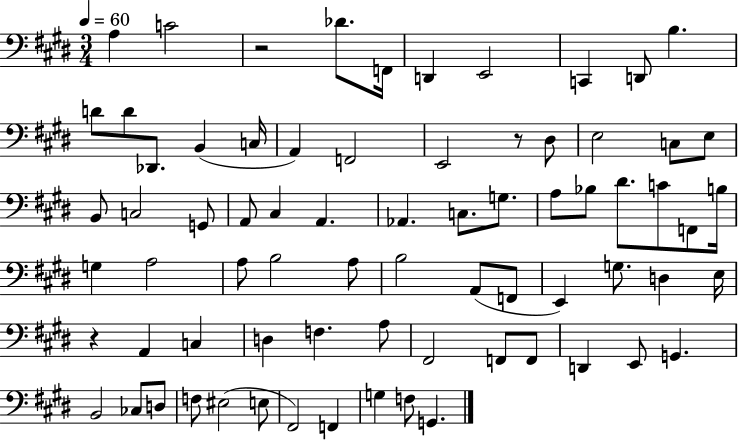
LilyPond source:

{
  \clef bass
  \numericTimeSignature
  \time 3/4
  \key e \major
  \tempo 4 = 60
  a4 c'2 | r2 des'8. f,16 | d,4 e,2 | c,4 d,8 b4. | \break d'8 d'8 des,8. b,4( c16 | a,4) f,2 | e,2 r8 dis8 | e2 c8 e8 | \break b,8 c2 g,8 | a,8 cis4 a,4. | aes,4. c8. g8. | a8 bes8 dis'8. c'8 f,8 b16 | \break g4 a2 | a8 b2 a8 | b2 a,8( f,8 | e,4) g8. d4 e16 | \break r4 a,4 c4 | d4 f4. a8 | fis,2 f,8 f,8 | d,4 e,8 g,4. | \break b,2 ces8 d8 | f8 eis2( e8 | fis,2) f,4 | g4 f8 g,4. | \break \bar "|."
}